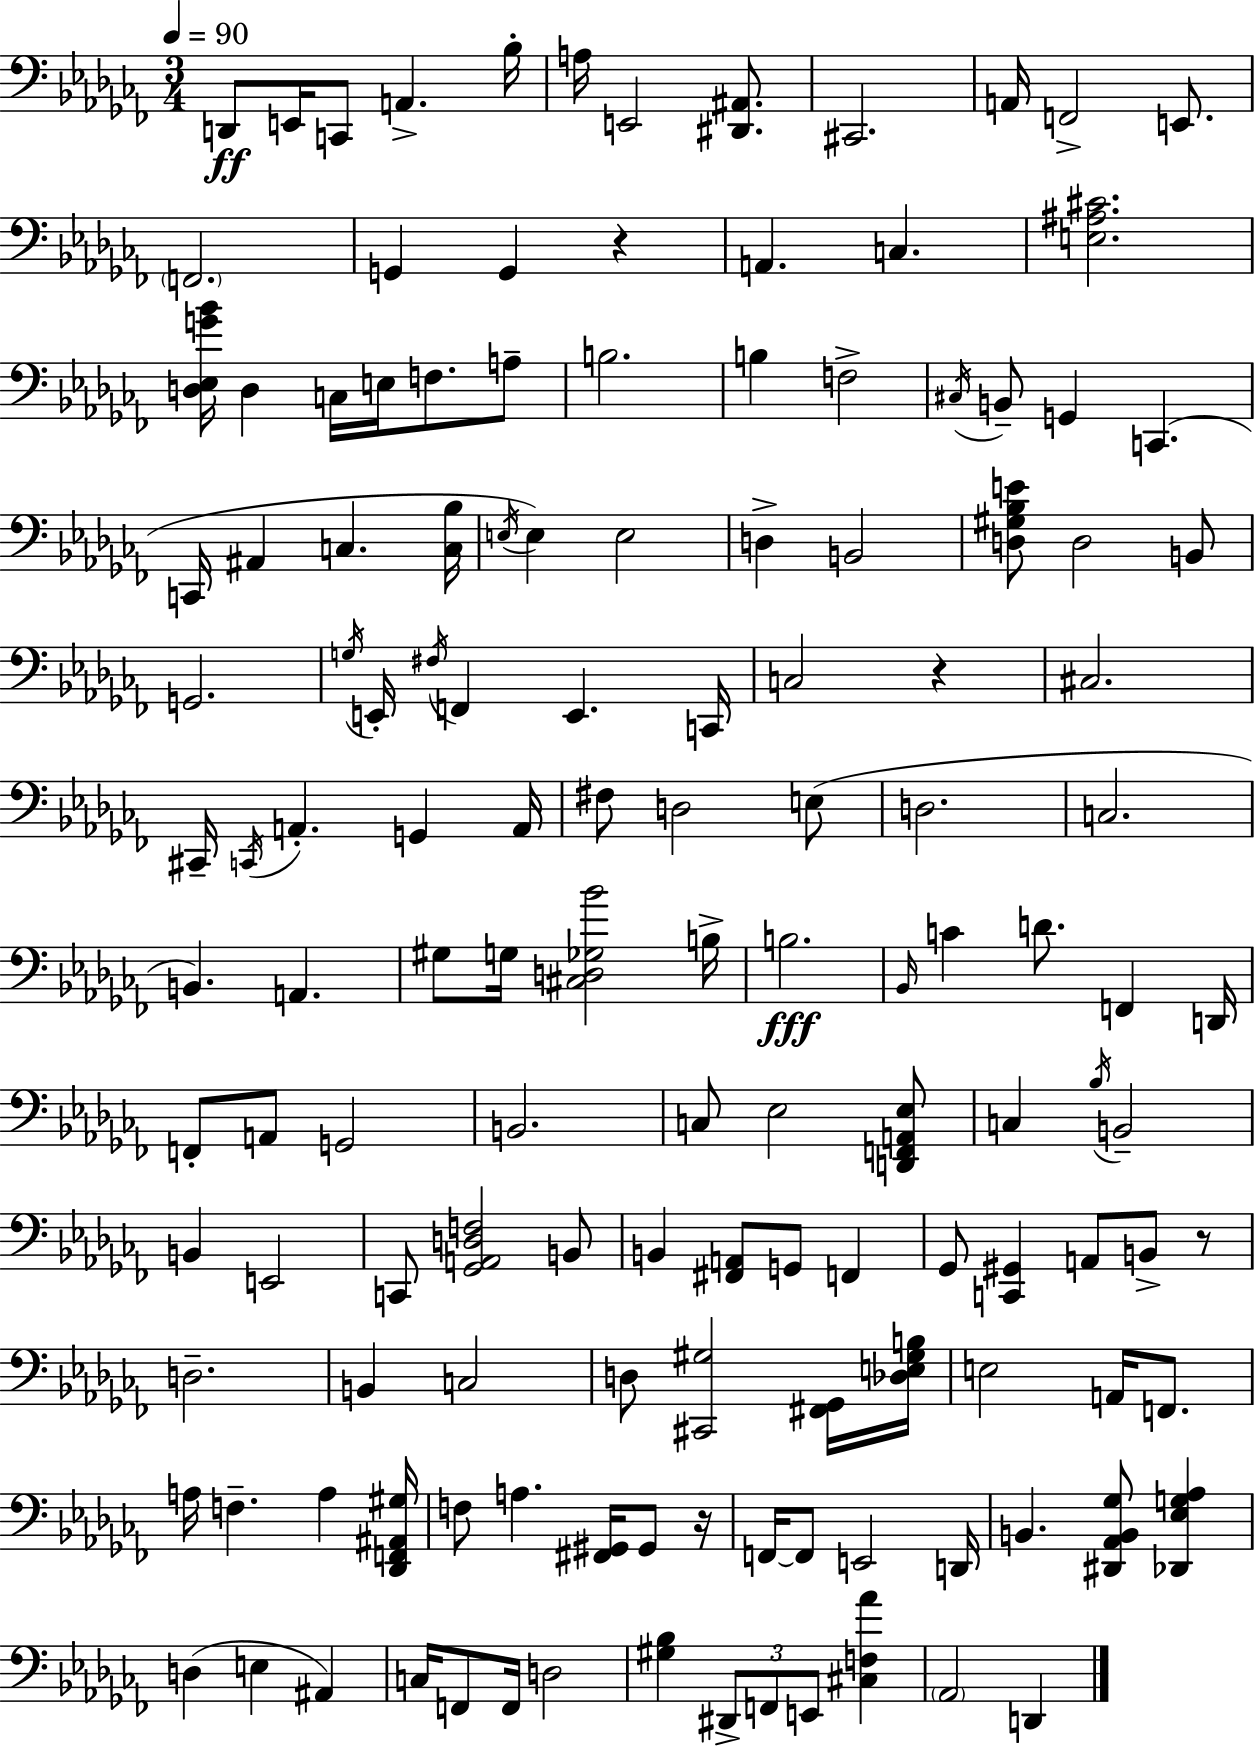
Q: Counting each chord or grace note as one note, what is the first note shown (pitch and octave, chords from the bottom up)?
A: D2